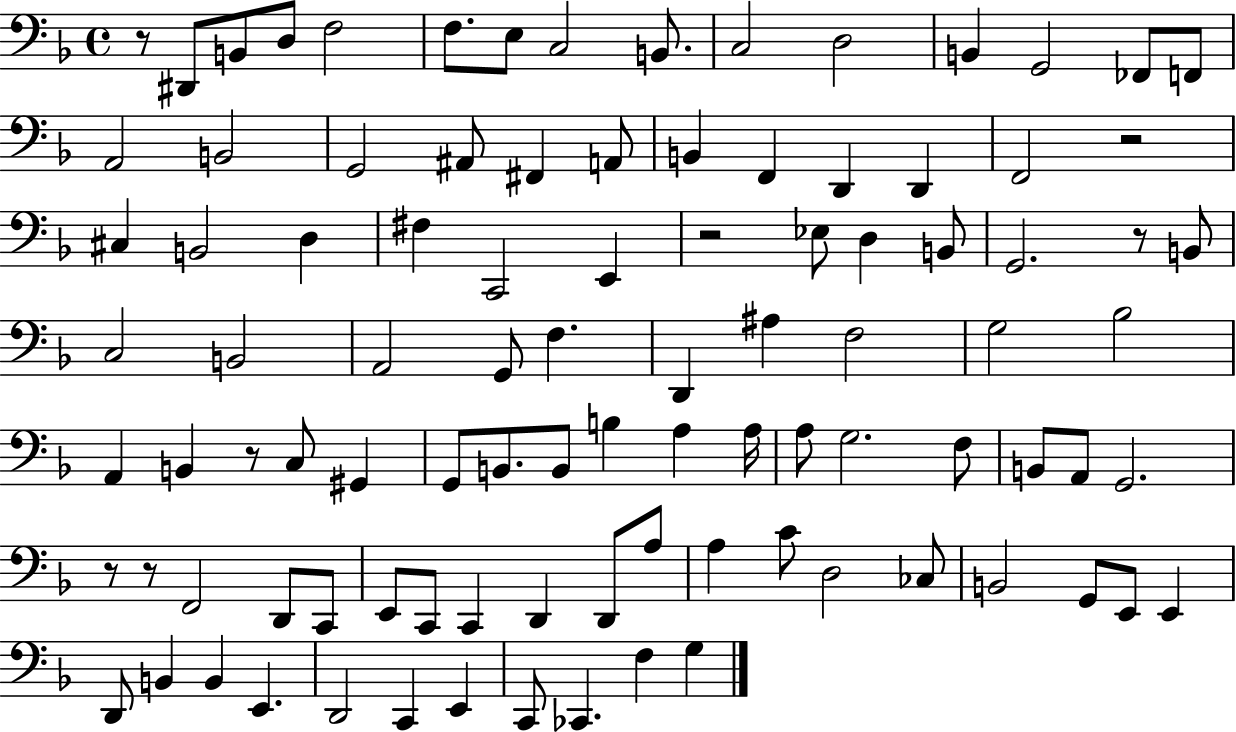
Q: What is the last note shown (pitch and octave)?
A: G3